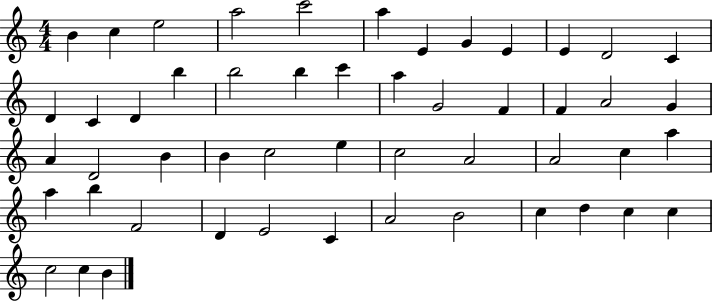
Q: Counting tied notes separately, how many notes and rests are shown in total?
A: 51